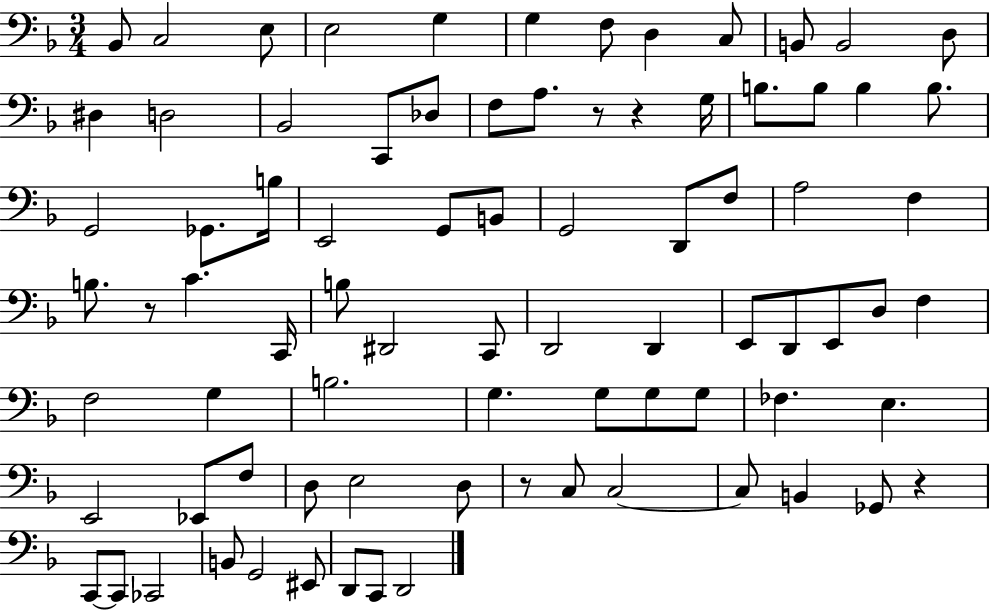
{
  \clef bass
  \numericTimeSignature
  \time 3/4
  \key f \major
  bes,8 c2 e8 | e2 g4 | g4 f8 d4 c8 | b,8 b,2 d8 | \break dis4 d2 | bes,2 c,8 des8 | f8 a8. r8 r4 g16 | b8. b8 b4 b8. | \break g,2 ges,8. b16 | e,2 g,8 b,8 | g,2 d,8 f8 | a2 f4 | \break b8. r8 c'4. c,16 | b8 dis,2 c,8 | d,2 d,4 | e,8 d,8 e,8 d8 f4 | \break f2 g4 | b2. | g4. g8 g8 g8 | fes4. e4. | \break e,2 ees,8 f8 | d8 e2 d8 | r8 c8 c2~ | c8 b,4 ges,8 r4 | \break c,8~ c,8 ces,2 | b,8 g,2 eis,8 | d,8 c,8 d,2 | \bar "|."
}